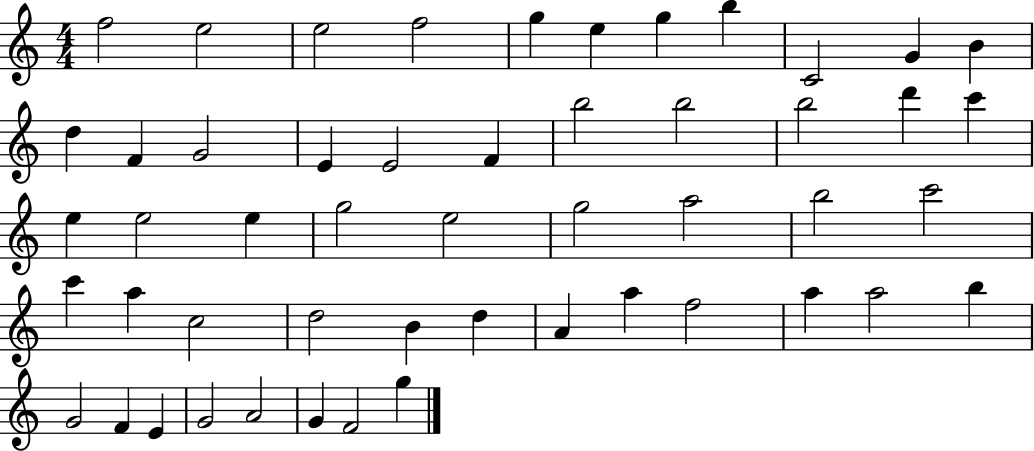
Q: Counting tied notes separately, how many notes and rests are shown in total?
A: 51